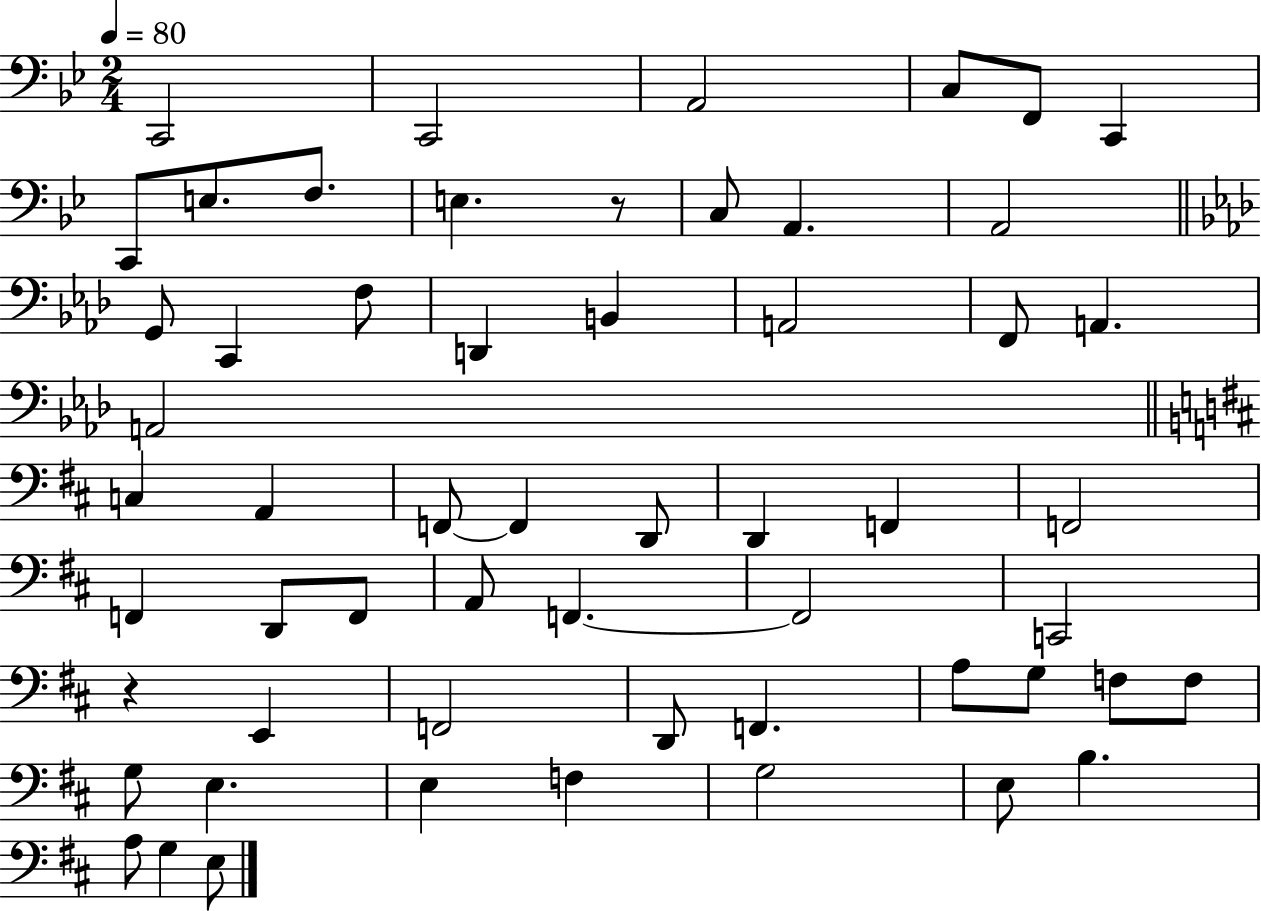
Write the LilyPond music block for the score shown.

{
  \clef bass
  \numericTimeSignature
  \time 2/4
  \key bes \major
  \tempo 4 = 80
  c,2 | c,2 | a,2 | c8 f,8 c,4 | \break c,8 e8. f8. | e4. r8 | c8 a,4. | a,2 | \break \bar "||" \break \key f \minor g,8 c,4 f8 | d,4 b,4 | a,2 | f,8 a,4. | \break a,2 | \bar "||" \break \key b \minor c4 a,4 | f,8~ f,4 d,8 | d,4 f,4 | f,2 | \break f,4 d,8 f,8 | a,8 f,4.~ | f,2 | c,2 | \break r4 e,4 | f,2 | d,8 f,4. | a8 g8 f8 f8 | \break g8 e4. | e4 f4 | g2 | e8 b4. | \break a8 g4 e8 | \bar "|."
}